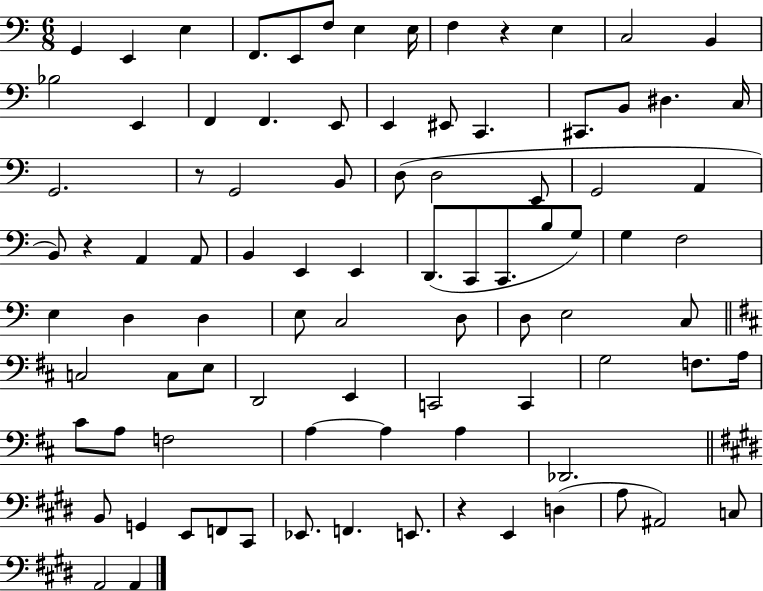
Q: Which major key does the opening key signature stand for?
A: C major